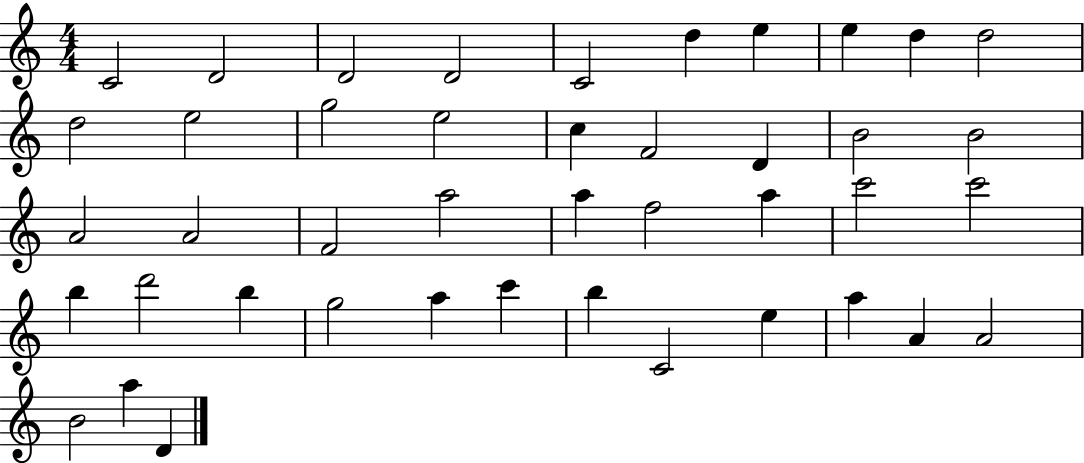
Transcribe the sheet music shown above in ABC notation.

X:1
T:
M:4/4
L:1/8
K:C
C4 D4 | D4 D4 | C4 d2 e2 | e2 d2 d4 |
d4 e4 | g4 e4 | c2 F4 D2 | B4 B4 |
A4 A4 | F4 a4 | a2 f4 a2 | c'4 c'4 |
b2 d'4 b2 | g4 a2 c'2 | b2 C4 e2 | a2 A2 A4 |
B4 a2 D2 |]